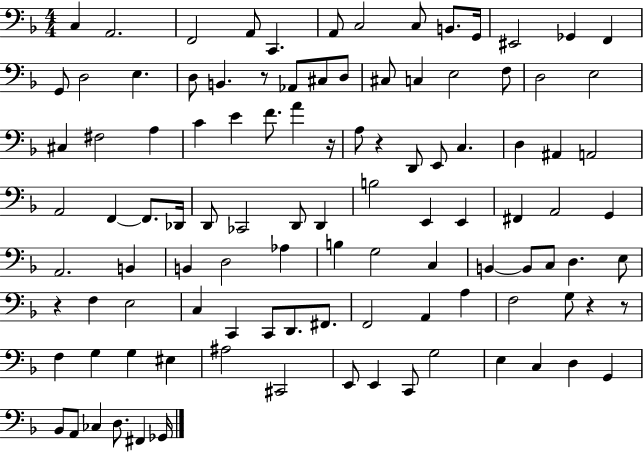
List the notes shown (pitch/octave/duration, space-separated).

C3/q A2/h. F2/h A2/e C2/q. A2/e C3/h C3/e B2/e. G2/s E#2/h Gb2/q F2/q G2/e D3/h E3/q. D3/e B2/q. R/e Ab2/e C#3/e D3/e C#3/e C3/q E3/h F3/e D3/h E3/h C#3/q F#3/h A3/q C4/q E4/q F4/e. A4/q R/s A3/e R/q D2/e E2/e C3/q. D3/q A#2/q A2/h A2/h F2/q F2/e. Db2/s D2/e Cb2/h D2/e D2/q B3/h E2/q E2/q F#2/q A2/h G2/q A2/h. B2/q B2/q D3/h Ab3/q B3/q G3/h C3/q B2/q B2/e C3/e D3/q. E3/e R/q F3/q E3/h C3/q C2/q C2/e D2/e. F#2/e. F2/h A2/q A3/q F3/h G3/e R/q R/e F3/q G3/q G3/q E#3/q A#3/h C#2/h E2/e E2/q C2/e G3/h E3/q C3/q D3/q G2/q Bb2/e A2/e Cb3/q D3/e. F#2/q Gb2/s